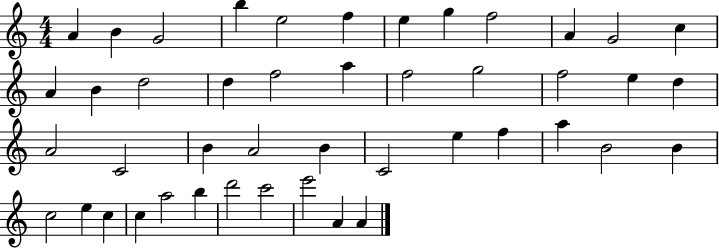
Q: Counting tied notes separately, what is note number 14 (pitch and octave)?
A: B4